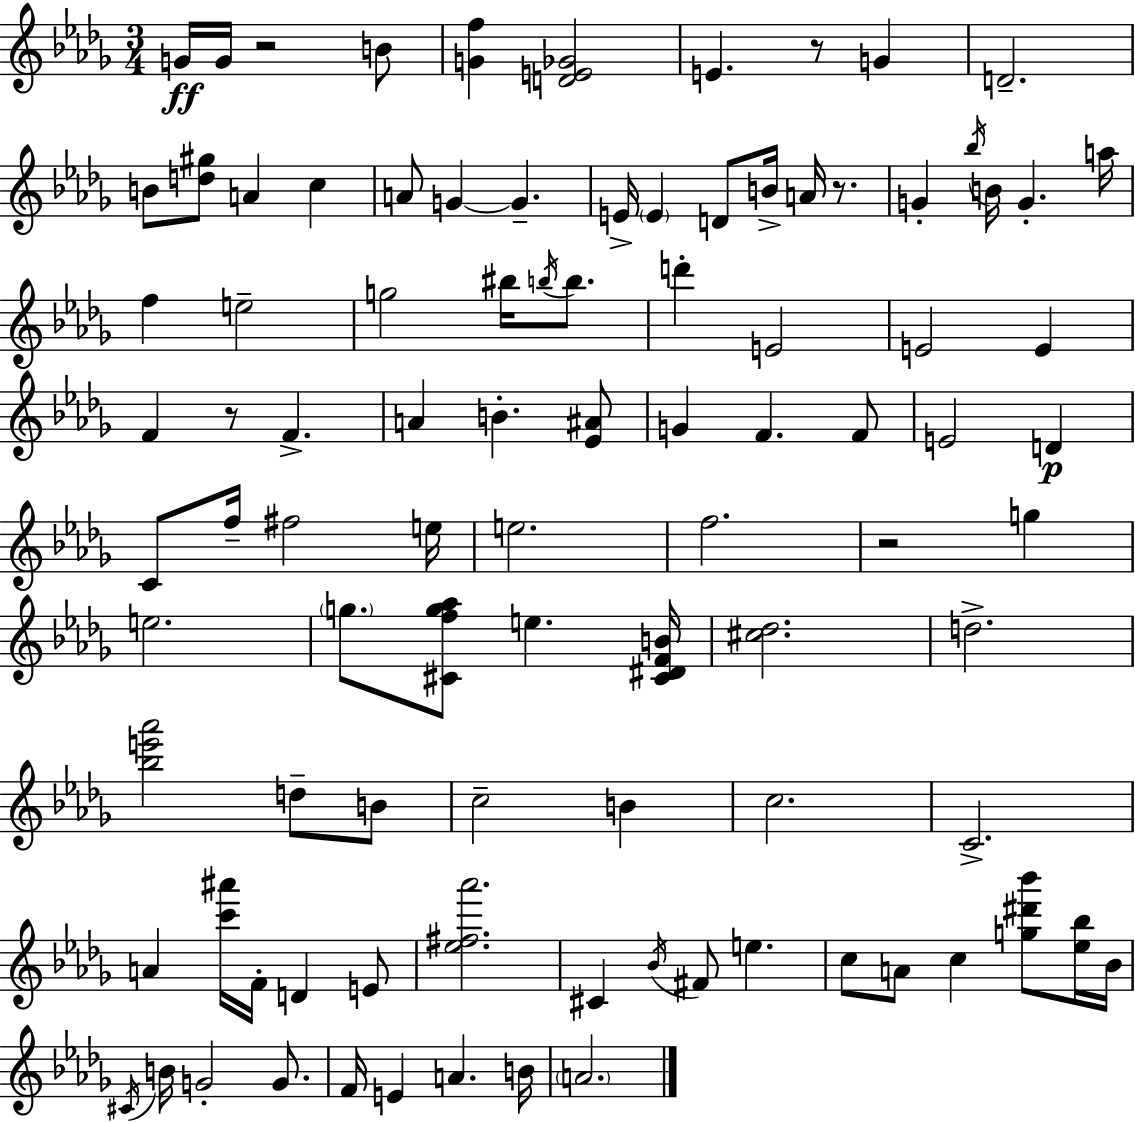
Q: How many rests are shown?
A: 5